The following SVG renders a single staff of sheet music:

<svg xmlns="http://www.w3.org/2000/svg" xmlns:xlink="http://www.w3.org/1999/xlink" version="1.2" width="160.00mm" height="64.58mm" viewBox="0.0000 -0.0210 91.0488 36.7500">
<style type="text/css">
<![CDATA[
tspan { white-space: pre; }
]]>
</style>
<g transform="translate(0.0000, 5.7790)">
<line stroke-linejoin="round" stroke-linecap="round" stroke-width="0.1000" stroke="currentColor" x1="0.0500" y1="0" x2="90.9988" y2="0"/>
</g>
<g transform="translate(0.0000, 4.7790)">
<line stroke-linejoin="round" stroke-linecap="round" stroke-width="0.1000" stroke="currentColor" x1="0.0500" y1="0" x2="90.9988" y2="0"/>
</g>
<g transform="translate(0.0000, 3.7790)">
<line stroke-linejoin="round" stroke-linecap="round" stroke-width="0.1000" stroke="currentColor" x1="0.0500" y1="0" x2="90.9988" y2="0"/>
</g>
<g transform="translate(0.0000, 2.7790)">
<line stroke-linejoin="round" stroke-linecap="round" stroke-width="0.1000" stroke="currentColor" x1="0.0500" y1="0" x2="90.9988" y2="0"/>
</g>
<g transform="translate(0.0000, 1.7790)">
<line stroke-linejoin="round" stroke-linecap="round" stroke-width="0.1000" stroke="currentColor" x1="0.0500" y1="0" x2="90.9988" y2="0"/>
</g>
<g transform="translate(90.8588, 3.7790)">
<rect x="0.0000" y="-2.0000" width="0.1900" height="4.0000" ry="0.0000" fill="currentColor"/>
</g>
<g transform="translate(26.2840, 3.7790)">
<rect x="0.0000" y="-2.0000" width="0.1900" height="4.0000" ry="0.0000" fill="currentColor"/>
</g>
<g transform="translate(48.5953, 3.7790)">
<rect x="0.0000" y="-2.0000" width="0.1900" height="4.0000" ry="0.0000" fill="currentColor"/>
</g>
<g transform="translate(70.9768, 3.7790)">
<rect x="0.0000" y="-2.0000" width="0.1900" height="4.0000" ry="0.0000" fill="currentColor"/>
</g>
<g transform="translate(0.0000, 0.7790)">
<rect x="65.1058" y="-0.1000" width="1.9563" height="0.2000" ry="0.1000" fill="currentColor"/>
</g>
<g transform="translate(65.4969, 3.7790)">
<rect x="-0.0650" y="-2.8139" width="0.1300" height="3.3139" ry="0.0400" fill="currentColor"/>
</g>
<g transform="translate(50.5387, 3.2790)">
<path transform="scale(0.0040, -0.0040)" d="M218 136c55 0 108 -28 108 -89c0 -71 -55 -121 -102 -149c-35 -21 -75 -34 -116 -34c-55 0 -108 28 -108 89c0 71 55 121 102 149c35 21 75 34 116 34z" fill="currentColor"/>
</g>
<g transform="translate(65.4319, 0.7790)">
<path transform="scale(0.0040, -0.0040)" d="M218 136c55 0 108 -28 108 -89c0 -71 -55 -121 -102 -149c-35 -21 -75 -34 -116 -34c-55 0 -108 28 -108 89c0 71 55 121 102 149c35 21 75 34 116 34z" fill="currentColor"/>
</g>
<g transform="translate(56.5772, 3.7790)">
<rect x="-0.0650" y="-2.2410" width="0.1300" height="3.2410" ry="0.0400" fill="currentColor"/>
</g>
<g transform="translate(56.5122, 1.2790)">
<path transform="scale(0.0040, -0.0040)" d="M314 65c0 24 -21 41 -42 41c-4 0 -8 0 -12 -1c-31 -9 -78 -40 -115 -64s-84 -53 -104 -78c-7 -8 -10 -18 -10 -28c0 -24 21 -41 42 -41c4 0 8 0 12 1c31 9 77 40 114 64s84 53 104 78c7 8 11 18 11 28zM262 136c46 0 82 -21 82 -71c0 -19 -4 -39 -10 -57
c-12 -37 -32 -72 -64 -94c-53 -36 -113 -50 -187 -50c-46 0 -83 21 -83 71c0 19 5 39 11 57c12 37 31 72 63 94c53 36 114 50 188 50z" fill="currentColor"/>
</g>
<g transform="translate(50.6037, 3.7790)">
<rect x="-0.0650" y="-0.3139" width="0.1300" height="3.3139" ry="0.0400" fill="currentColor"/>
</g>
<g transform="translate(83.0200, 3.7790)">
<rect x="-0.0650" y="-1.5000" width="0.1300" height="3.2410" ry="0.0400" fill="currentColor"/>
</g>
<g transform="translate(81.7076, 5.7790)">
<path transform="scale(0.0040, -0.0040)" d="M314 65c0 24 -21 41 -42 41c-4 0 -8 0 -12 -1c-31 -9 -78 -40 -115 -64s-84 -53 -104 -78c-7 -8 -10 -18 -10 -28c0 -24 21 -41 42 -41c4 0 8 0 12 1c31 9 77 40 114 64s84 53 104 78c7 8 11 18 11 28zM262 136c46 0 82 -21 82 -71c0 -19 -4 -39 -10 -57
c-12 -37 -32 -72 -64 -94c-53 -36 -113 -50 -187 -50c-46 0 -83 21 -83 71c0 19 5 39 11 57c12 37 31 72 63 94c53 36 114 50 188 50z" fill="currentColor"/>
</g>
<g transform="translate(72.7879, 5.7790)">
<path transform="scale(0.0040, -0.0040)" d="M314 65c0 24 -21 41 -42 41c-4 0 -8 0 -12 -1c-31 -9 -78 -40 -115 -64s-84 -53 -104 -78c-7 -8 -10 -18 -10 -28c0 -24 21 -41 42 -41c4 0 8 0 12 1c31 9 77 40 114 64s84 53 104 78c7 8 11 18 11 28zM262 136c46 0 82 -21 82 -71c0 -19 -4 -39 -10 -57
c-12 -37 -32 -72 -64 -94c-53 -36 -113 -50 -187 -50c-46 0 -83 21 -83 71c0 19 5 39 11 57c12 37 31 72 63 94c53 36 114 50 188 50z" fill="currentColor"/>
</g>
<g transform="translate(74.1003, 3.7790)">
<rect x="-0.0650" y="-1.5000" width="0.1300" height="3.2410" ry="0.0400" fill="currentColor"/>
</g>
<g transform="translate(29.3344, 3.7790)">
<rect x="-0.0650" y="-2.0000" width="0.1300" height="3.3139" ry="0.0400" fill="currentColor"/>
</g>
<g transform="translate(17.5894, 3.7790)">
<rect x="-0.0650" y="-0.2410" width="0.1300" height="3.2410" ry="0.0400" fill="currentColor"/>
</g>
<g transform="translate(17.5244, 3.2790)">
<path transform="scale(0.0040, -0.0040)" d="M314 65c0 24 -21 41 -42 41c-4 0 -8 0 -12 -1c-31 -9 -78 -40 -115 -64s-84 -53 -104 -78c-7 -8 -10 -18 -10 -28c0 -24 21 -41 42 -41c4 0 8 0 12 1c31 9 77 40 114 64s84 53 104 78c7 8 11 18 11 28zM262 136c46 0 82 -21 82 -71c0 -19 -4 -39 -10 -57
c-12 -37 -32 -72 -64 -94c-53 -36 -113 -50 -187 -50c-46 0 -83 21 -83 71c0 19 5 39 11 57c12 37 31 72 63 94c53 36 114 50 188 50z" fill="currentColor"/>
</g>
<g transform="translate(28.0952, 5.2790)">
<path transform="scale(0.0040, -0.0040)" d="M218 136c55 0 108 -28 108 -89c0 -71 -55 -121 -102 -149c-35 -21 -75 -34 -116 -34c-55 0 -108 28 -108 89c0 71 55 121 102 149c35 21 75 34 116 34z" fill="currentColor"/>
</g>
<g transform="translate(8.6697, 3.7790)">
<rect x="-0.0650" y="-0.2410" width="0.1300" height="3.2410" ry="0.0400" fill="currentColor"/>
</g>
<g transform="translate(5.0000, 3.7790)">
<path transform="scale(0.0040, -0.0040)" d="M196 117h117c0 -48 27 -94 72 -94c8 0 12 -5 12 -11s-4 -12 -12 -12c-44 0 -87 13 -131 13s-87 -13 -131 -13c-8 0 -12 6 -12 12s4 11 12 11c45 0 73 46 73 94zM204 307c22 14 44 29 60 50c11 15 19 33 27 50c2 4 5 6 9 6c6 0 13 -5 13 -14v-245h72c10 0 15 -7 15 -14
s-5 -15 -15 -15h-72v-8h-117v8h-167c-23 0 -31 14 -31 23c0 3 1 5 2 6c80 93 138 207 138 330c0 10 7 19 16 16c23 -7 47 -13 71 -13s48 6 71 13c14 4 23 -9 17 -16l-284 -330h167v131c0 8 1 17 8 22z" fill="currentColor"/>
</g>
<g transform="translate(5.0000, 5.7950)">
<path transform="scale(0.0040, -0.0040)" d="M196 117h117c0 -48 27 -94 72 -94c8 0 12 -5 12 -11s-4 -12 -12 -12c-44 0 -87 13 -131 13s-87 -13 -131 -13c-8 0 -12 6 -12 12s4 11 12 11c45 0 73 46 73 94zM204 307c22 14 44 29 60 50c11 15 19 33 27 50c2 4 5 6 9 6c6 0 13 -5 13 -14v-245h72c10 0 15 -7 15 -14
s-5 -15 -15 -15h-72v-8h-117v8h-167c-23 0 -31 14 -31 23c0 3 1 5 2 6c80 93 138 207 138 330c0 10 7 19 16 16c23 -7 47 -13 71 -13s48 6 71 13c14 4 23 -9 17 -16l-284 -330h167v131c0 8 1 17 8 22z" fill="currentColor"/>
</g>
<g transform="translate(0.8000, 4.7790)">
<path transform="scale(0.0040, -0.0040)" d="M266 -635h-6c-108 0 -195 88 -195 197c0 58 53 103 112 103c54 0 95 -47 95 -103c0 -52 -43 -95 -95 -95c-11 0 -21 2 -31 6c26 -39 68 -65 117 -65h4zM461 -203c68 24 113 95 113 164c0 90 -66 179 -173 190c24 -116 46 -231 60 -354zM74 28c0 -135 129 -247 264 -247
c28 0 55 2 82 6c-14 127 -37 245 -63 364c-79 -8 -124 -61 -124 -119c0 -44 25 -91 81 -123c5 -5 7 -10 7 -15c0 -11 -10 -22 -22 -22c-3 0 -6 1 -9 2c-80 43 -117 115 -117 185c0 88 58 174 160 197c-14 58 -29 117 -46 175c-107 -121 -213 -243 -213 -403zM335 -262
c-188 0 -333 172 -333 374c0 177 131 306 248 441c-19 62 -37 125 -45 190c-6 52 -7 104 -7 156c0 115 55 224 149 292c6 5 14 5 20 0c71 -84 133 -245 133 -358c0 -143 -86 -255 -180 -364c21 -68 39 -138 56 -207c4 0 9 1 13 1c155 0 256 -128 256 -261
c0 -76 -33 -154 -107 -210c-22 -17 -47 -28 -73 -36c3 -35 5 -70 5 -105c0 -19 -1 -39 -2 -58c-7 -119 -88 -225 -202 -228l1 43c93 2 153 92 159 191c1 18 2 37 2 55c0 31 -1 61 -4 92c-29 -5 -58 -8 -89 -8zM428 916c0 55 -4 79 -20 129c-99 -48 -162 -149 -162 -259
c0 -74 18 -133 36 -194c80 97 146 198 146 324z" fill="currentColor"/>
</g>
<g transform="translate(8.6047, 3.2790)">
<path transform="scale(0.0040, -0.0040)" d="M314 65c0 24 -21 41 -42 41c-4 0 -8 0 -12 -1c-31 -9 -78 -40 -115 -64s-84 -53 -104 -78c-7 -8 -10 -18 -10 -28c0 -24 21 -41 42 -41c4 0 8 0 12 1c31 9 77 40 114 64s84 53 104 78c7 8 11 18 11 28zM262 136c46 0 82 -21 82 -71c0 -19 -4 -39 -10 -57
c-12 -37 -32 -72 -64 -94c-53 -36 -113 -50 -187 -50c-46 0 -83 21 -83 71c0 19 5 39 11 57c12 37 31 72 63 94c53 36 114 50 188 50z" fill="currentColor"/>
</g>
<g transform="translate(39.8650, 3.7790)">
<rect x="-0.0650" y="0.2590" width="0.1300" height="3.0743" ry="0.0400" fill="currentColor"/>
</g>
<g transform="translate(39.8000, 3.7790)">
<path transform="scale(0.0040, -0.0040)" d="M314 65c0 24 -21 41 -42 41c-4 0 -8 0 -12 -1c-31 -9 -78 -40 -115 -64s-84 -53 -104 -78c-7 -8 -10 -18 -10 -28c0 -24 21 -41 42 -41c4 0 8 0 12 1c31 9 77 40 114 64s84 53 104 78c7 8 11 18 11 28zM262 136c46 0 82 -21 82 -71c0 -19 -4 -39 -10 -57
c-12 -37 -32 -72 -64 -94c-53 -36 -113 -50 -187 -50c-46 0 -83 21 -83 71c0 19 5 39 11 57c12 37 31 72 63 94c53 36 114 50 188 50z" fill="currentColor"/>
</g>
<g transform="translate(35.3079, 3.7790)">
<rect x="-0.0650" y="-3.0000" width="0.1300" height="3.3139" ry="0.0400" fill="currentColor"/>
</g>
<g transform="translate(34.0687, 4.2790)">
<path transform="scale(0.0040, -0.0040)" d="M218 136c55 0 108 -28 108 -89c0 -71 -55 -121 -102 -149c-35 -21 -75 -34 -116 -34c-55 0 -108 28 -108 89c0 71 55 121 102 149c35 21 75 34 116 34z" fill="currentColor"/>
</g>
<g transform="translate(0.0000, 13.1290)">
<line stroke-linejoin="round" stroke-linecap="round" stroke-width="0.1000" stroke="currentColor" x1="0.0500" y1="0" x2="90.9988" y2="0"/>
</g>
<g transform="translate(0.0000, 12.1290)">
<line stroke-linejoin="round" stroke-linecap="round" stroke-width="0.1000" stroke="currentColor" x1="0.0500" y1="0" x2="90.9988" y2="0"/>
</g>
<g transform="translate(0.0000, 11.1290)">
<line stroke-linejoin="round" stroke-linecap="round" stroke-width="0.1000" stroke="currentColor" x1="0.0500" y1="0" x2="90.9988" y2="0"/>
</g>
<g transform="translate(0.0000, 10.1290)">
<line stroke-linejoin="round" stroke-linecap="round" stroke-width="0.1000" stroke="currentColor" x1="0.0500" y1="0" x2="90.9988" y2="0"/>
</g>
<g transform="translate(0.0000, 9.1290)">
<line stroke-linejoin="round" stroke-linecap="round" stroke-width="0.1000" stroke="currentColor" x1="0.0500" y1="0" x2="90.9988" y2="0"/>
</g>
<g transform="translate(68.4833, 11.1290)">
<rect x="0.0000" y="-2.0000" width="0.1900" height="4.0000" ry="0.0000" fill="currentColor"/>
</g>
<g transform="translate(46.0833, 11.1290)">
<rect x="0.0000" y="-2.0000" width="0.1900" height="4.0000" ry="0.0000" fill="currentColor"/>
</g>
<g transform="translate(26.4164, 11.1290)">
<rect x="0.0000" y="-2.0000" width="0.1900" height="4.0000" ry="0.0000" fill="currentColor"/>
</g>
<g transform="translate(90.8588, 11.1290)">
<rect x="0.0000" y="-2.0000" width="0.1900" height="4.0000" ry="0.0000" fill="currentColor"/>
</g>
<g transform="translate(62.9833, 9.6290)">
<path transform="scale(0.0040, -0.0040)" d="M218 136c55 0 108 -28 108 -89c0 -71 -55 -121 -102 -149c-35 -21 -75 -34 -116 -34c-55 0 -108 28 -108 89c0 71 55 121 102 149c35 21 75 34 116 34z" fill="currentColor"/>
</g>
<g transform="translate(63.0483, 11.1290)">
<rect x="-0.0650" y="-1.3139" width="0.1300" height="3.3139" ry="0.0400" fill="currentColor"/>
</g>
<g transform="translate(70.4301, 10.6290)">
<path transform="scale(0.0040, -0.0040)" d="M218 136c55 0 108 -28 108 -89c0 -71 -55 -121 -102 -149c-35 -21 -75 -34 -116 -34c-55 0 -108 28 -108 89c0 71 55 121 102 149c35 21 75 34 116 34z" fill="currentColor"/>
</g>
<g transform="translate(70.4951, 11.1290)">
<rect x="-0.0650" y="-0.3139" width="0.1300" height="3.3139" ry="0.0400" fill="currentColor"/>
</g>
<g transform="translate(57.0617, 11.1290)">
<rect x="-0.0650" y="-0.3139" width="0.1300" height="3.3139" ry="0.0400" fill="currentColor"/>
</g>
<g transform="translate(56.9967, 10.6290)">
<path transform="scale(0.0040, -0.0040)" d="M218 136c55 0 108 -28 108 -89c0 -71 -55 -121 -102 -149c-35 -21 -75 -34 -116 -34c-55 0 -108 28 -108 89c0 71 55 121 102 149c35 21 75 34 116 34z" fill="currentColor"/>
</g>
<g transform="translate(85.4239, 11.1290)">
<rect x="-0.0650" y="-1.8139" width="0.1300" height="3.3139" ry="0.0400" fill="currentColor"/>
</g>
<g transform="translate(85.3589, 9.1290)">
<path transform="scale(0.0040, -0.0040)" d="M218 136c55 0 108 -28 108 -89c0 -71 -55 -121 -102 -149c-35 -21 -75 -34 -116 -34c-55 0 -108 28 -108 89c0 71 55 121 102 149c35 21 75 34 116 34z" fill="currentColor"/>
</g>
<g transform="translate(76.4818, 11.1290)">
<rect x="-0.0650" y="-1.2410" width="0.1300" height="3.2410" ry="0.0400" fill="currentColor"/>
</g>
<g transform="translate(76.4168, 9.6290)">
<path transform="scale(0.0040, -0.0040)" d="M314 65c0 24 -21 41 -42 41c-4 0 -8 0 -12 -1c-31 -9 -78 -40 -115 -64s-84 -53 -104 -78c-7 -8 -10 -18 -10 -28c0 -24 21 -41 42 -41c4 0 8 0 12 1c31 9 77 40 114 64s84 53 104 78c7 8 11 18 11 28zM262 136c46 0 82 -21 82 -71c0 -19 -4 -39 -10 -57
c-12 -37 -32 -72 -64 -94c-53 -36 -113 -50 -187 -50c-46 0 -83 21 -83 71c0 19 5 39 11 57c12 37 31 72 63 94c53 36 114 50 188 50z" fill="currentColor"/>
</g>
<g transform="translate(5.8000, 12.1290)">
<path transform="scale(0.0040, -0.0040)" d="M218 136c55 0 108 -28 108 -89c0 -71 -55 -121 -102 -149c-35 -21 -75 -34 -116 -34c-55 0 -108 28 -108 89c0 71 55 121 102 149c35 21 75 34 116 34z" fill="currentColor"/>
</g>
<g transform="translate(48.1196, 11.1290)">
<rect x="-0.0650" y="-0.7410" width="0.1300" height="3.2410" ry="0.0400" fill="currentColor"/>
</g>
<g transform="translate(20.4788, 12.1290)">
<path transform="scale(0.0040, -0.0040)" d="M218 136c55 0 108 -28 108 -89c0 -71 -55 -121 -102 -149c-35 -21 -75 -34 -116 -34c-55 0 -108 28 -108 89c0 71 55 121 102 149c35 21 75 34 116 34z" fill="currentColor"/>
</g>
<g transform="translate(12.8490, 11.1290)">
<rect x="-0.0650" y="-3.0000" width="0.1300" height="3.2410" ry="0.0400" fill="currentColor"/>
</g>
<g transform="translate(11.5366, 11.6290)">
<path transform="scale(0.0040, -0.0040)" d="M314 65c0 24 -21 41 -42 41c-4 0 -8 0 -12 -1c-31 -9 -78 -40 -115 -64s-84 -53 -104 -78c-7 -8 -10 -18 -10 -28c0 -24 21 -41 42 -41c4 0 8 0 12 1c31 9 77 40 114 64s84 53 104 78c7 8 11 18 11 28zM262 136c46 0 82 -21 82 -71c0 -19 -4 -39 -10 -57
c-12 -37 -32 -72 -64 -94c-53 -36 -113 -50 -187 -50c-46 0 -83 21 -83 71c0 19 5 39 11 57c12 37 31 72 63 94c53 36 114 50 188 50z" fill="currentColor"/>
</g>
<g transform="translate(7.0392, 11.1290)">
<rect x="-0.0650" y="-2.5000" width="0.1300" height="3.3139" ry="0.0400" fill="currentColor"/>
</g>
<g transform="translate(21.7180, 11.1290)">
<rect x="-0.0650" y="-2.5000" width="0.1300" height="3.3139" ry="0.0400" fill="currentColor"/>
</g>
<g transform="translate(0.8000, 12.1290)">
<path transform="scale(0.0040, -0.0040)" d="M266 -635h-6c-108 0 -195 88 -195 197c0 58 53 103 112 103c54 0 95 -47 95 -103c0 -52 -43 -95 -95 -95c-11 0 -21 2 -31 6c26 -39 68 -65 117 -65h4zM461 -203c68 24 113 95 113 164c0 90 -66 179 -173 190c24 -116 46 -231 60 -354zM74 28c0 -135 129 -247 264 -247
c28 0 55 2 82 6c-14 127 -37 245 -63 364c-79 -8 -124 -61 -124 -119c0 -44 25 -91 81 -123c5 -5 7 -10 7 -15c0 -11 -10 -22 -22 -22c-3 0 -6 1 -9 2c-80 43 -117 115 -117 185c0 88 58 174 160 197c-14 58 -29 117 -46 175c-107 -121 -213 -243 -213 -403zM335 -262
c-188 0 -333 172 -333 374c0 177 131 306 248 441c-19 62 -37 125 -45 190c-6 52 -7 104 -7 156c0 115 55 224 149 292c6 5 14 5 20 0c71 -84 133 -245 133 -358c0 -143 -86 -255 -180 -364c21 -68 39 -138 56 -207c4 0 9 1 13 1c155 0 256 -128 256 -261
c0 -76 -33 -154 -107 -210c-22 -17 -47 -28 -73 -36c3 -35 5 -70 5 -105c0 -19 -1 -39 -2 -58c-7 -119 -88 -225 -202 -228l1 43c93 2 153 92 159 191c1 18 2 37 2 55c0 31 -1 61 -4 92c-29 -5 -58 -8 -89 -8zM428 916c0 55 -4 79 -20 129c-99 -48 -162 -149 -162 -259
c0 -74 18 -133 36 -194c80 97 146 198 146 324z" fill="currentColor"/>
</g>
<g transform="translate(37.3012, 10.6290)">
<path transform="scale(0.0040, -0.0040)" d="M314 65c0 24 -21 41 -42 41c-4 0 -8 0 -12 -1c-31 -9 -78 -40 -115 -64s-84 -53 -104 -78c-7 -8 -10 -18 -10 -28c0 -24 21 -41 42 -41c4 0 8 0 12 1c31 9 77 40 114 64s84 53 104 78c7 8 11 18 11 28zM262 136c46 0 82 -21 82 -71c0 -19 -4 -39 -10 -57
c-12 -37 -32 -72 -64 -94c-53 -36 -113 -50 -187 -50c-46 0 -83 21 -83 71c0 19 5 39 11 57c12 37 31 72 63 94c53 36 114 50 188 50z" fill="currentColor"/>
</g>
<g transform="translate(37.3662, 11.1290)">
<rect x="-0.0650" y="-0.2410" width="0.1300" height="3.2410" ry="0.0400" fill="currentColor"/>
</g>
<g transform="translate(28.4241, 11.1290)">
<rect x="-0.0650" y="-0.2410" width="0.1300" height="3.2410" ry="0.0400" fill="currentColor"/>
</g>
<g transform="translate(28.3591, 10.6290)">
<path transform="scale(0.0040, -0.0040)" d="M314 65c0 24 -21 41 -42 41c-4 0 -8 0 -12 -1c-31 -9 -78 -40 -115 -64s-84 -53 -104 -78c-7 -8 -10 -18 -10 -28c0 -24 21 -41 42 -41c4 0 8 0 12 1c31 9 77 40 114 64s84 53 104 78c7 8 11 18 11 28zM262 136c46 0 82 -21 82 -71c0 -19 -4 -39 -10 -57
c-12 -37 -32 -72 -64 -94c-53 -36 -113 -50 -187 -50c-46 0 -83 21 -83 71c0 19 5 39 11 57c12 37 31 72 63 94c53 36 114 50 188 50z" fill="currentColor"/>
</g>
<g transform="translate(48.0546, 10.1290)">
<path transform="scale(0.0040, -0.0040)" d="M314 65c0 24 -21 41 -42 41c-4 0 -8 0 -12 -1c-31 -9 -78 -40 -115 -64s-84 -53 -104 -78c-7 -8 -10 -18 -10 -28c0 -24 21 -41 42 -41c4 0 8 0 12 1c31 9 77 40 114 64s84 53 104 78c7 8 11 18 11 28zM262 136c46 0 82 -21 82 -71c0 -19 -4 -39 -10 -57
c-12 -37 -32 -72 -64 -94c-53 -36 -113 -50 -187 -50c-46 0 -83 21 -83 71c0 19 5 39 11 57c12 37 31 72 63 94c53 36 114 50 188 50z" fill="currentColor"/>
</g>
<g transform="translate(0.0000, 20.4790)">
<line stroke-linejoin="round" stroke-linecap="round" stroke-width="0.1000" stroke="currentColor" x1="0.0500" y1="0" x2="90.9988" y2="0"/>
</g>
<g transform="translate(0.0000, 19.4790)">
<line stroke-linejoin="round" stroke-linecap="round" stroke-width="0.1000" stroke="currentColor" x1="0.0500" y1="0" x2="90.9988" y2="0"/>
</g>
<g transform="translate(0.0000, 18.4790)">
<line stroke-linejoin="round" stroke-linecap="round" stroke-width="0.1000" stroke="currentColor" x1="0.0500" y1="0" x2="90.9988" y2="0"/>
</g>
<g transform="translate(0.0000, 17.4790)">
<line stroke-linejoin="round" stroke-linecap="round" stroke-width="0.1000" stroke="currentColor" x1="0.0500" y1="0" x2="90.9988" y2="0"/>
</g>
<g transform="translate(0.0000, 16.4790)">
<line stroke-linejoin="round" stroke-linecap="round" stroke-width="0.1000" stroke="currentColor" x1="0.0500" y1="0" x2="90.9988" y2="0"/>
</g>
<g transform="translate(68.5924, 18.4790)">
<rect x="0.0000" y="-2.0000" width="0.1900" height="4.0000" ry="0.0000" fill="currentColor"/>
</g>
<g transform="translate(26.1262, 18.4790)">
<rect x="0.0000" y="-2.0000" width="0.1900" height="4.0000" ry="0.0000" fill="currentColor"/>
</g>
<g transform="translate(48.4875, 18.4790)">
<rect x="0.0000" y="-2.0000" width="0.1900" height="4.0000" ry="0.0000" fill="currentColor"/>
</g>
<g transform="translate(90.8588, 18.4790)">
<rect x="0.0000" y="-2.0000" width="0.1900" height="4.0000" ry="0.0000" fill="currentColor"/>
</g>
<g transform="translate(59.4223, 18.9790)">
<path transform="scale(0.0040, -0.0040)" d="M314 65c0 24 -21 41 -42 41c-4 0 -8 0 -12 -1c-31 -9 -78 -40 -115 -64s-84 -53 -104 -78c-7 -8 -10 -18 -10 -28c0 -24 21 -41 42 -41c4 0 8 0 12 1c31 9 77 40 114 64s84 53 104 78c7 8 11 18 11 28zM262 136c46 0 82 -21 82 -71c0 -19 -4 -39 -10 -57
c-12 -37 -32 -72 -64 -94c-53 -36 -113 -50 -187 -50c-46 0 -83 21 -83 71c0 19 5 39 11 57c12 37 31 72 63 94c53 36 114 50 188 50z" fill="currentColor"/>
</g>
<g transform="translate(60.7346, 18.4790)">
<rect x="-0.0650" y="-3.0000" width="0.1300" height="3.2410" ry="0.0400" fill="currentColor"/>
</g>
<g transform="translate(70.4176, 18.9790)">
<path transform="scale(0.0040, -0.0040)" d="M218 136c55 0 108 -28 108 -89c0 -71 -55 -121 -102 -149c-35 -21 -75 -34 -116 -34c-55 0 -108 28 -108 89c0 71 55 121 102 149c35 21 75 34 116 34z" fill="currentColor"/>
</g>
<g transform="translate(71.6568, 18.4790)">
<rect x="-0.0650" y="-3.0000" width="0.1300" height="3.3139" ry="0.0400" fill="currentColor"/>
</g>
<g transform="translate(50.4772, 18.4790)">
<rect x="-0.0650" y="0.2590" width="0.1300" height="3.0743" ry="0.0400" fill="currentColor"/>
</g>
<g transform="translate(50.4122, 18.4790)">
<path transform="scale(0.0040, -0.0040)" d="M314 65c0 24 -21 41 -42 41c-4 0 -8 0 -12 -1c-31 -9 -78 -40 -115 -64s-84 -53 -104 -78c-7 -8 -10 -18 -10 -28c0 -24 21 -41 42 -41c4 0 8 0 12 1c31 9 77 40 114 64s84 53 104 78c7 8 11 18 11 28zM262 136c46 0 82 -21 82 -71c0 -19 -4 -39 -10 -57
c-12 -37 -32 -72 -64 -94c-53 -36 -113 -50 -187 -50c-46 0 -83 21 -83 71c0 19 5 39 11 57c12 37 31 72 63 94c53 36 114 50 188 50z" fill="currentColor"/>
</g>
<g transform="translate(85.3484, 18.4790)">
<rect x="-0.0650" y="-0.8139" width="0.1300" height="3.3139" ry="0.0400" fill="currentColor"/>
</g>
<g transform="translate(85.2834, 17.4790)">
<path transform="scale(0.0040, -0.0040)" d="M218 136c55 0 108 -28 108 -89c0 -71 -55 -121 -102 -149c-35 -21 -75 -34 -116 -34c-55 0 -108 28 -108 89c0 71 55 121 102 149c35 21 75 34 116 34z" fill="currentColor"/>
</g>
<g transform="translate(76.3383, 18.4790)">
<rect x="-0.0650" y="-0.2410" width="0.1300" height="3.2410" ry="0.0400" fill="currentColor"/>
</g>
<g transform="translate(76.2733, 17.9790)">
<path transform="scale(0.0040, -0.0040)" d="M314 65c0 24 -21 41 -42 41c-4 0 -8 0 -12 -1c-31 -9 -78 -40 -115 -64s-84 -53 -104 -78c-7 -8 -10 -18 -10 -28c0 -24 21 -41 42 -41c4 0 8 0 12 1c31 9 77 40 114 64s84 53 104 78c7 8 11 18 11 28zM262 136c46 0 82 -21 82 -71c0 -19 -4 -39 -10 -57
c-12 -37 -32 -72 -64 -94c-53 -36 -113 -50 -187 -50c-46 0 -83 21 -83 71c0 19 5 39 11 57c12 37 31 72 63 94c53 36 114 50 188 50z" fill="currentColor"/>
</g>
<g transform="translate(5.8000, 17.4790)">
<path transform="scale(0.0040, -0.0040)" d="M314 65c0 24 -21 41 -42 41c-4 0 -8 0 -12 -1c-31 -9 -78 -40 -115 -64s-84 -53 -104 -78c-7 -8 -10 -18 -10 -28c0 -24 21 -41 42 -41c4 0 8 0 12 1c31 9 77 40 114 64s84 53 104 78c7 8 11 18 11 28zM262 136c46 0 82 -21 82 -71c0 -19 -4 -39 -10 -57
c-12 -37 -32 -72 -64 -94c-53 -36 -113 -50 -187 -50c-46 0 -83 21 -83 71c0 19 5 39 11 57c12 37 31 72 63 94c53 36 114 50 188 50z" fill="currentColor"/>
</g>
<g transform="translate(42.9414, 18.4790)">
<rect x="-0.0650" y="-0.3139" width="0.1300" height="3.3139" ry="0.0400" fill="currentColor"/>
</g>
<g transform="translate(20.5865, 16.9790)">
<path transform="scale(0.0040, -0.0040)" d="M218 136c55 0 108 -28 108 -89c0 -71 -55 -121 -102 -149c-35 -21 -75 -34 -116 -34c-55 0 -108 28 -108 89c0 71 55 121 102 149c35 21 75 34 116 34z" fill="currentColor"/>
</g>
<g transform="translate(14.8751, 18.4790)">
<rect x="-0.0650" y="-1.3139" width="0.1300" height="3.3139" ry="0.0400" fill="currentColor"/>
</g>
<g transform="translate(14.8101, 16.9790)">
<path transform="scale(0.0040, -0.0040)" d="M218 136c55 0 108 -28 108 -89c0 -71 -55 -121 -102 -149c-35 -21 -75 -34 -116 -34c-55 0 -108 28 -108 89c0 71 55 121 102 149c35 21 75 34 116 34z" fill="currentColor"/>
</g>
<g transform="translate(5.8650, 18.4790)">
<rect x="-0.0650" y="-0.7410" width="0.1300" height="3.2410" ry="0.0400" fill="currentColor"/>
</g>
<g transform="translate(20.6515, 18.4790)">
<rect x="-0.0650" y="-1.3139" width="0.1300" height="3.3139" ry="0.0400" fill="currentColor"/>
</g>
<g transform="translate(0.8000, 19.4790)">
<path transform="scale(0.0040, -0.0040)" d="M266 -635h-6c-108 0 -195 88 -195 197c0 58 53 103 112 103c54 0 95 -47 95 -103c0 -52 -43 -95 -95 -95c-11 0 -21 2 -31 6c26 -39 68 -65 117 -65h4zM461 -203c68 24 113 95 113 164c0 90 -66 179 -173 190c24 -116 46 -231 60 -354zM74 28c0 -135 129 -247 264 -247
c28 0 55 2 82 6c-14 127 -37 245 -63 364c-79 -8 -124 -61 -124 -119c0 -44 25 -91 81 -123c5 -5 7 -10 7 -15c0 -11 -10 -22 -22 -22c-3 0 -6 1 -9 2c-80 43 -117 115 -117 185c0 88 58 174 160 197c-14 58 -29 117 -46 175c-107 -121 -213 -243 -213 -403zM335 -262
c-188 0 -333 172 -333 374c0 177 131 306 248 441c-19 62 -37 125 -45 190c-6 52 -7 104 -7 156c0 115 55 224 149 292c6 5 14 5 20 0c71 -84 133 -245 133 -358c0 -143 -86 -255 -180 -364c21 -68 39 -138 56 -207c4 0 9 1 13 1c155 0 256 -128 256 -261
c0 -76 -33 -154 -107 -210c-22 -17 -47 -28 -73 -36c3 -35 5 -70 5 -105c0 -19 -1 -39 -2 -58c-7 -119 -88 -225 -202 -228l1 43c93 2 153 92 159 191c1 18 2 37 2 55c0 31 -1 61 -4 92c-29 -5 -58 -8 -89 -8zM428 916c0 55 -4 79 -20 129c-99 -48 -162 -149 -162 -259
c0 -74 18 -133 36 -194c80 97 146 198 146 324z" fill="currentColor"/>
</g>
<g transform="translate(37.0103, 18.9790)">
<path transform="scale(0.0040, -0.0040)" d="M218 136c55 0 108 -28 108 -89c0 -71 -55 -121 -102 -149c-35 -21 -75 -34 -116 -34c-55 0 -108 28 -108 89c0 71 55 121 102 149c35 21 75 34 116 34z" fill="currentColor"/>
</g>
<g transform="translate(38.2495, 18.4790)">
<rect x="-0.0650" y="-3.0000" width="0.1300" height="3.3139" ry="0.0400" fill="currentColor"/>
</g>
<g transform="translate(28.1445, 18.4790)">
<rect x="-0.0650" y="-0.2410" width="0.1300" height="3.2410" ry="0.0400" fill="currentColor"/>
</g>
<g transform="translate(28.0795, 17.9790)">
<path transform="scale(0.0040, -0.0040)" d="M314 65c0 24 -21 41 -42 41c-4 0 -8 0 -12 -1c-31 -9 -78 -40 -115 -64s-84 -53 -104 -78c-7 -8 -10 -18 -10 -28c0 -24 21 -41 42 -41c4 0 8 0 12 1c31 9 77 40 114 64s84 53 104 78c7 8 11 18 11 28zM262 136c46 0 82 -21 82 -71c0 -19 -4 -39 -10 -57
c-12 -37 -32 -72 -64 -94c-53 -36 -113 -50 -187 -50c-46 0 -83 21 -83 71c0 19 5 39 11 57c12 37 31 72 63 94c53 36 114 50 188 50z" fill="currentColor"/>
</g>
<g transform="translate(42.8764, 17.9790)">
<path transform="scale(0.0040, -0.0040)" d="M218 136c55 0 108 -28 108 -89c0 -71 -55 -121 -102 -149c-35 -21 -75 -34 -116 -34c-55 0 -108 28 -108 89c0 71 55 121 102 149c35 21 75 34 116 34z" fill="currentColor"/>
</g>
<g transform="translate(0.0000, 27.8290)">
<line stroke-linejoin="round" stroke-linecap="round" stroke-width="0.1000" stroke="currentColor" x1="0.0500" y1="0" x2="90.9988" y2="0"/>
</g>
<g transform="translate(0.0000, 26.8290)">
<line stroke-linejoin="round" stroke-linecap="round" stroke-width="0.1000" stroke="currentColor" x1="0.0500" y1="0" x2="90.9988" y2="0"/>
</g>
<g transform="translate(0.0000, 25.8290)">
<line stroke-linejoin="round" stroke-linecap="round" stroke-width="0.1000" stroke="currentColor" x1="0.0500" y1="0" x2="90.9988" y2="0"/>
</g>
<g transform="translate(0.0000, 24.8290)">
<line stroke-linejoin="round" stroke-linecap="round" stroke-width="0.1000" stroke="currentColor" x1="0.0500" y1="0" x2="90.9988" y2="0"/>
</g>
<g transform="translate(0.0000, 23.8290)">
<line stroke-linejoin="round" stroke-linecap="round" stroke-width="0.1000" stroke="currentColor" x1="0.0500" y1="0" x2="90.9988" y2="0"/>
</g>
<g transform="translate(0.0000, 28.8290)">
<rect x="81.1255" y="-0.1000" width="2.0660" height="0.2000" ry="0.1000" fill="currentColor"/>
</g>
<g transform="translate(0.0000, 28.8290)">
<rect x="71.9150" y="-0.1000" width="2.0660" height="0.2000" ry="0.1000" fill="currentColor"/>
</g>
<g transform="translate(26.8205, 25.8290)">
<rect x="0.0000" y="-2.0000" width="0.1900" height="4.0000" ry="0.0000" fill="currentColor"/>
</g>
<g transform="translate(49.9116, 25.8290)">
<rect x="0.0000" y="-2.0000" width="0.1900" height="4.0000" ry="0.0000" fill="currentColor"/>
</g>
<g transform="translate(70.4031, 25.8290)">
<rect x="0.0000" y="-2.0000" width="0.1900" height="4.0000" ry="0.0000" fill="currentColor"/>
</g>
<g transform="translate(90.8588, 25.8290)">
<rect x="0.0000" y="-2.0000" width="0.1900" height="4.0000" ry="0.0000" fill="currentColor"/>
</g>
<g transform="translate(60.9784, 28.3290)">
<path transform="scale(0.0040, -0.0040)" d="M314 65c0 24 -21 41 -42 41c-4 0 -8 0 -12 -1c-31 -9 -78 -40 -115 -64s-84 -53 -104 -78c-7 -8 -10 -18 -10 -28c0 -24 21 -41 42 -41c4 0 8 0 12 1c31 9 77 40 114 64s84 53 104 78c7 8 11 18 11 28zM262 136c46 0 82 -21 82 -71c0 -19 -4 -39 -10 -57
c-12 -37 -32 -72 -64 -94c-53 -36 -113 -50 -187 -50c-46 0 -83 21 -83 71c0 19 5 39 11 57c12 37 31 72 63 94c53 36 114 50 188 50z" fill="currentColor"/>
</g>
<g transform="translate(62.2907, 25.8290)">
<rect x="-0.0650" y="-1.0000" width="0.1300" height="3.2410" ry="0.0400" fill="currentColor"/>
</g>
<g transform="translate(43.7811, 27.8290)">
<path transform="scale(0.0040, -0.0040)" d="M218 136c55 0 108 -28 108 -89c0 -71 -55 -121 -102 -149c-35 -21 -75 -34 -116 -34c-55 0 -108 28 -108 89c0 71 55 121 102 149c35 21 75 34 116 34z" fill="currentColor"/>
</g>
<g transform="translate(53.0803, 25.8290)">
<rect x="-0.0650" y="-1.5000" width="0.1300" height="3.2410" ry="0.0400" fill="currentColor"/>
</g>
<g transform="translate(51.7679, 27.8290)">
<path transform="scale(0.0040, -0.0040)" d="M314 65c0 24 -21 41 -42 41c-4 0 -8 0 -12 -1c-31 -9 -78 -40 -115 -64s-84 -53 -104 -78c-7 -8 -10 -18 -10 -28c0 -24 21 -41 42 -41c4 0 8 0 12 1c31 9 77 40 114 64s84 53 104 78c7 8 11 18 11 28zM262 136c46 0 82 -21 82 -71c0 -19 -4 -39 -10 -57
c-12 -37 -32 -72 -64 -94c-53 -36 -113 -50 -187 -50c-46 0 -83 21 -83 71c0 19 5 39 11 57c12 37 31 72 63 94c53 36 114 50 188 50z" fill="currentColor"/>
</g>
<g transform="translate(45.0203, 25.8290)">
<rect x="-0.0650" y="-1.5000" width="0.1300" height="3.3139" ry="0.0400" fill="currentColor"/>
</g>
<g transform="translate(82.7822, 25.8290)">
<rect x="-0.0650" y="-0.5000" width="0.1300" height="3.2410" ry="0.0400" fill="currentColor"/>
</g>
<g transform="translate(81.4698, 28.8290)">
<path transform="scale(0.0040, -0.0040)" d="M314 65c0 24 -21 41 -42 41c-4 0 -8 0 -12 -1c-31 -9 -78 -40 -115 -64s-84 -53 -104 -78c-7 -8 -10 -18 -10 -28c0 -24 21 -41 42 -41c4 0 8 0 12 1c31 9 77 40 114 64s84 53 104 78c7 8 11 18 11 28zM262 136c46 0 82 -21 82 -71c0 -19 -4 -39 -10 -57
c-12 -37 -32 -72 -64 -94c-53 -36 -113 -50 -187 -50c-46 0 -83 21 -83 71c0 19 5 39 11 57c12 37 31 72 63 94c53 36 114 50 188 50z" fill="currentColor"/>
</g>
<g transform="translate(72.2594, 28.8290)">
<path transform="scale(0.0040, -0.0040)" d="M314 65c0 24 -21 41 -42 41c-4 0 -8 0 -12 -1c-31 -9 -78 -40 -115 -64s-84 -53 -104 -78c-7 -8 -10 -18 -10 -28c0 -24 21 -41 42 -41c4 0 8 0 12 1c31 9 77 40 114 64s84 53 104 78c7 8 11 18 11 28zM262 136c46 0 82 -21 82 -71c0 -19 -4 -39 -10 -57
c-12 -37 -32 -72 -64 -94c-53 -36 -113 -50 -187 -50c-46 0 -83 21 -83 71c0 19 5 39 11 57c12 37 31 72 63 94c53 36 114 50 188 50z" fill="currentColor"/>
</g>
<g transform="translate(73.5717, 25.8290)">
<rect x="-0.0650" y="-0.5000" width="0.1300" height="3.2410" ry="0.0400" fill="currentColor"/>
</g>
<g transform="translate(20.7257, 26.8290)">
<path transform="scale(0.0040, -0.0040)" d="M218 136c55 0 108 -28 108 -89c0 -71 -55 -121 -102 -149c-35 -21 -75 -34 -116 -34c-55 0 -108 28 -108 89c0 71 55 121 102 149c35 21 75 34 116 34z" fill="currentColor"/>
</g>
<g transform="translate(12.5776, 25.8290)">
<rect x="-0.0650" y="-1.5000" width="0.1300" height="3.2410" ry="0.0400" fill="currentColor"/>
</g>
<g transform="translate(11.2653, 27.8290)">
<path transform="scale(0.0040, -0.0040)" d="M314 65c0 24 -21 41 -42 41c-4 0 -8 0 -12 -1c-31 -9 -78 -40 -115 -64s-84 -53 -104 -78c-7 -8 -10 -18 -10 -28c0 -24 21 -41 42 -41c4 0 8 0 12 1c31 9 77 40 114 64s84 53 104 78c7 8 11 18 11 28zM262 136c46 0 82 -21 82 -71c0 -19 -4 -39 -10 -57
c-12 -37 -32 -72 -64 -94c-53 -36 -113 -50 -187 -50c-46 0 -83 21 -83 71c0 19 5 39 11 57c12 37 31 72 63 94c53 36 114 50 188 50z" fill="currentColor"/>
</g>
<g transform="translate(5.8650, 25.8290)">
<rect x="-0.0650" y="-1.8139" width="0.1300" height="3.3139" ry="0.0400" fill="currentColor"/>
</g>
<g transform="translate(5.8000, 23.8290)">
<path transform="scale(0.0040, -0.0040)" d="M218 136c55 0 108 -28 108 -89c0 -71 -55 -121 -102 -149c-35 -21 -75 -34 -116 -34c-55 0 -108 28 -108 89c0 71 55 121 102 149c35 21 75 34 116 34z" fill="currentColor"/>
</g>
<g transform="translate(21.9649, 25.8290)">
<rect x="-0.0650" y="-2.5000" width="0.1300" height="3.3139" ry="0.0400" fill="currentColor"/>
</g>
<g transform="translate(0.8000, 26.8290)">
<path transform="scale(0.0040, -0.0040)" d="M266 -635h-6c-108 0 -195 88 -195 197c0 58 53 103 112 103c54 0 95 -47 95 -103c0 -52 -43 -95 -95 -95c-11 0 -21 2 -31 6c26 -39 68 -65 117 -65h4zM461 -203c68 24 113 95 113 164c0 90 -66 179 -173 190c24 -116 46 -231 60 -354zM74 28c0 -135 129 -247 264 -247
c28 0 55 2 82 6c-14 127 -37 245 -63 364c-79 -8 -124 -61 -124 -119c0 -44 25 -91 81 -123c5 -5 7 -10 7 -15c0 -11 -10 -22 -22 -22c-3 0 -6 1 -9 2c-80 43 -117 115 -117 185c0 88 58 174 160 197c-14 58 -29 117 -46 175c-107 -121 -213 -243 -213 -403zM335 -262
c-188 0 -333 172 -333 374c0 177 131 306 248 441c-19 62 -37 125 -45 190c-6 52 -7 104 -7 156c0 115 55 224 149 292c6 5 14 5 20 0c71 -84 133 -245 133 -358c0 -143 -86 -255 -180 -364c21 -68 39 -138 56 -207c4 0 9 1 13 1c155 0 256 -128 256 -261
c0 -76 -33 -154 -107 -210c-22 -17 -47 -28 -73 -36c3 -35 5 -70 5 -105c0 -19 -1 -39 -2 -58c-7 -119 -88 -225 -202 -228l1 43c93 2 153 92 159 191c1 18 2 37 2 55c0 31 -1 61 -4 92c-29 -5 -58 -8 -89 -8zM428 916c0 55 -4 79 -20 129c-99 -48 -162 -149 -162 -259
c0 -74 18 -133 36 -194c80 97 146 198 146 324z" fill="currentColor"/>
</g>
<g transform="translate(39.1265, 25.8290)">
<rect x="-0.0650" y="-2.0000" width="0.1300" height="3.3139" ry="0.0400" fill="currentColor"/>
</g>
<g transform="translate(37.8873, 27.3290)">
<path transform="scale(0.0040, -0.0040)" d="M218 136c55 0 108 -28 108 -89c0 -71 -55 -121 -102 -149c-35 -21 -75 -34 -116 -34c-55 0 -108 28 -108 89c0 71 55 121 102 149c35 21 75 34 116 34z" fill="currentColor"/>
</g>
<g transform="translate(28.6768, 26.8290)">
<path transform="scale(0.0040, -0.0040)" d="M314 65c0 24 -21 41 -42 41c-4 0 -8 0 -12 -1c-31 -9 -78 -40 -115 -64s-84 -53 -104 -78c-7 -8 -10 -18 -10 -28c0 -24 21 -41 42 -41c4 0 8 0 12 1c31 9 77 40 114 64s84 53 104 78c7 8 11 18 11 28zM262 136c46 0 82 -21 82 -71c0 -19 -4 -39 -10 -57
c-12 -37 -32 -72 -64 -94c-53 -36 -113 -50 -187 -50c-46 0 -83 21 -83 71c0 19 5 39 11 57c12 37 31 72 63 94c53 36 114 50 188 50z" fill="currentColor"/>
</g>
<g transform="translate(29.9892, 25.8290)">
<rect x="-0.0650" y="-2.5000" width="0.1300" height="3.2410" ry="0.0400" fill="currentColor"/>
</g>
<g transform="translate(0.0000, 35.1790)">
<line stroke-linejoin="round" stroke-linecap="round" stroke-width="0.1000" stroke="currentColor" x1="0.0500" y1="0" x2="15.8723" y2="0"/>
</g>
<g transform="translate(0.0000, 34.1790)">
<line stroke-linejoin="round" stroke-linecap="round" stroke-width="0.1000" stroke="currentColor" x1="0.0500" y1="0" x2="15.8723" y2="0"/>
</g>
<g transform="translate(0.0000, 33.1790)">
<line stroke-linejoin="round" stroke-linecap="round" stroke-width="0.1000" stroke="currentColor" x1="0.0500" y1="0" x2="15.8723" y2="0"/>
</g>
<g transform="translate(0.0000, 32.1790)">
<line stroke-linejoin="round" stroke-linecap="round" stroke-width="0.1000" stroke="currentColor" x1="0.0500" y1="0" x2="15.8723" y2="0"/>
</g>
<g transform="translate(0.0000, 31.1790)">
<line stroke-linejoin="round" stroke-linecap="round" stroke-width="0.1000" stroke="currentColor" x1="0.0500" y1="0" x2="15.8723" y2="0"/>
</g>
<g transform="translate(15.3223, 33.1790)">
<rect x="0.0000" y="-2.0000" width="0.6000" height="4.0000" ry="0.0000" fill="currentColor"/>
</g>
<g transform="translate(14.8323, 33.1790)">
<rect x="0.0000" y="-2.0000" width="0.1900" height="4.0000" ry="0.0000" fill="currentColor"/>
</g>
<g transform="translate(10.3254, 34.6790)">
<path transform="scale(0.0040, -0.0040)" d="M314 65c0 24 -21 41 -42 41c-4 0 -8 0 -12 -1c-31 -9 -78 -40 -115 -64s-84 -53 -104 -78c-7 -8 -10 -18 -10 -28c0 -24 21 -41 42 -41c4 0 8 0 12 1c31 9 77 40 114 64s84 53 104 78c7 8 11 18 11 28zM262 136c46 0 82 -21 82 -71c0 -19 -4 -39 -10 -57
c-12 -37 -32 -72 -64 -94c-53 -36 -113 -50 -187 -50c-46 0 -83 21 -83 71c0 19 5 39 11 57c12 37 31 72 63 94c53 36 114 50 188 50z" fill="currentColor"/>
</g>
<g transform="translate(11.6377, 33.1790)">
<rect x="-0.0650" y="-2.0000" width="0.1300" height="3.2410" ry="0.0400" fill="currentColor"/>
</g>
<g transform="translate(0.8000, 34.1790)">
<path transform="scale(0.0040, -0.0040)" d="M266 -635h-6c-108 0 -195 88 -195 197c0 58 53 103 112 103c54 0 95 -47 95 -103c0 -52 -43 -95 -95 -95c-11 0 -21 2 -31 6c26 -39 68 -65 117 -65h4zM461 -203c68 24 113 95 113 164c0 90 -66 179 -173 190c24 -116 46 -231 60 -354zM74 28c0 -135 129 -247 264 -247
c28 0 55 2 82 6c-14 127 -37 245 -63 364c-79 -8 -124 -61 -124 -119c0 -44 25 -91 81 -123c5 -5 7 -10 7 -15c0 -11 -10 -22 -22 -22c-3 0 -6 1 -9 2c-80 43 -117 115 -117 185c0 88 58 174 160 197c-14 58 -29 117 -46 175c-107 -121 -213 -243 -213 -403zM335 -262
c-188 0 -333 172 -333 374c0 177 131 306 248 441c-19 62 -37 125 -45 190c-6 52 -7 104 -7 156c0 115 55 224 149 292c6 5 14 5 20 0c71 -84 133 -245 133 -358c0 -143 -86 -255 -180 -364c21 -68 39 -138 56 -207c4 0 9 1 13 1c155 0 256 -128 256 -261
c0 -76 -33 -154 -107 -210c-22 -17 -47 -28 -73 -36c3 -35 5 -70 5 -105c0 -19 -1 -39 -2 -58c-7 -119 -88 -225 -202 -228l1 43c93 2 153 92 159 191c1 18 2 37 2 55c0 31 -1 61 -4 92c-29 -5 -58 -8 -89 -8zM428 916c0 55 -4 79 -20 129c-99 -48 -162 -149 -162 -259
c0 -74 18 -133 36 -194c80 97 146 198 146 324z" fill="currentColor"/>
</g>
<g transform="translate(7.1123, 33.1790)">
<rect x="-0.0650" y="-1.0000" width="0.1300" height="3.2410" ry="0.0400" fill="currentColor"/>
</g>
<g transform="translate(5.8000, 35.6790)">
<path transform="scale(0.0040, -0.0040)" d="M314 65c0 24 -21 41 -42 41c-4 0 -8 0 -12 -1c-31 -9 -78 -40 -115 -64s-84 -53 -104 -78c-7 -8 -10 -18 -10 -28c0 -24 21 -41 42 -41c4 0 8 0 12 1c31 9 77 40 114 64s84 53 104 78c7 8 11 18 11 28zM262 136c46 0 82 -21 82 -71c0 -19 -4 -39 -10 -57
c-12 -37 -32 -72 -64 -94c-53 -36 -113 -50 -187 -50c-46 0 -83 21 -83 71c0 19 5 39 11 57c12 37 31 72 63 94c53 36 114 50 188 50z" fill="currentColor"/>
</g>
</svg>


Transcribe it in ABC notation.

X:1
T:
M:4/4
L:1/8
K:C
c4 c4 | F2 A2 B4 | c2 g4 a2 | E4 E4 |
G2 A4 G2 | c4 c4 | d4 c2 e2 | c2 e4 f2 |
d4 e2 e2 | c4 A2 c2 | B4 A4 | A2 c4 d2 |
f2 E4 G2 | G4 F2 E2 | E4 D4 | C4 C4 |
D4 F4 |]